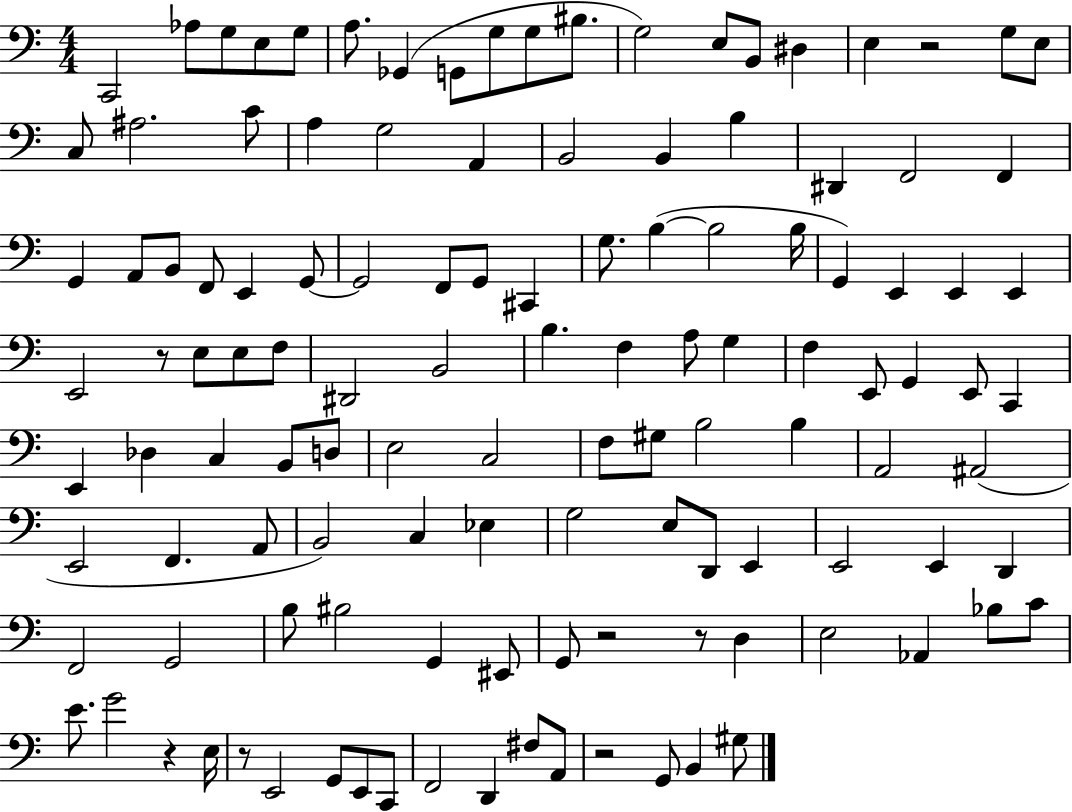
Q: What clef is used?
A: bass